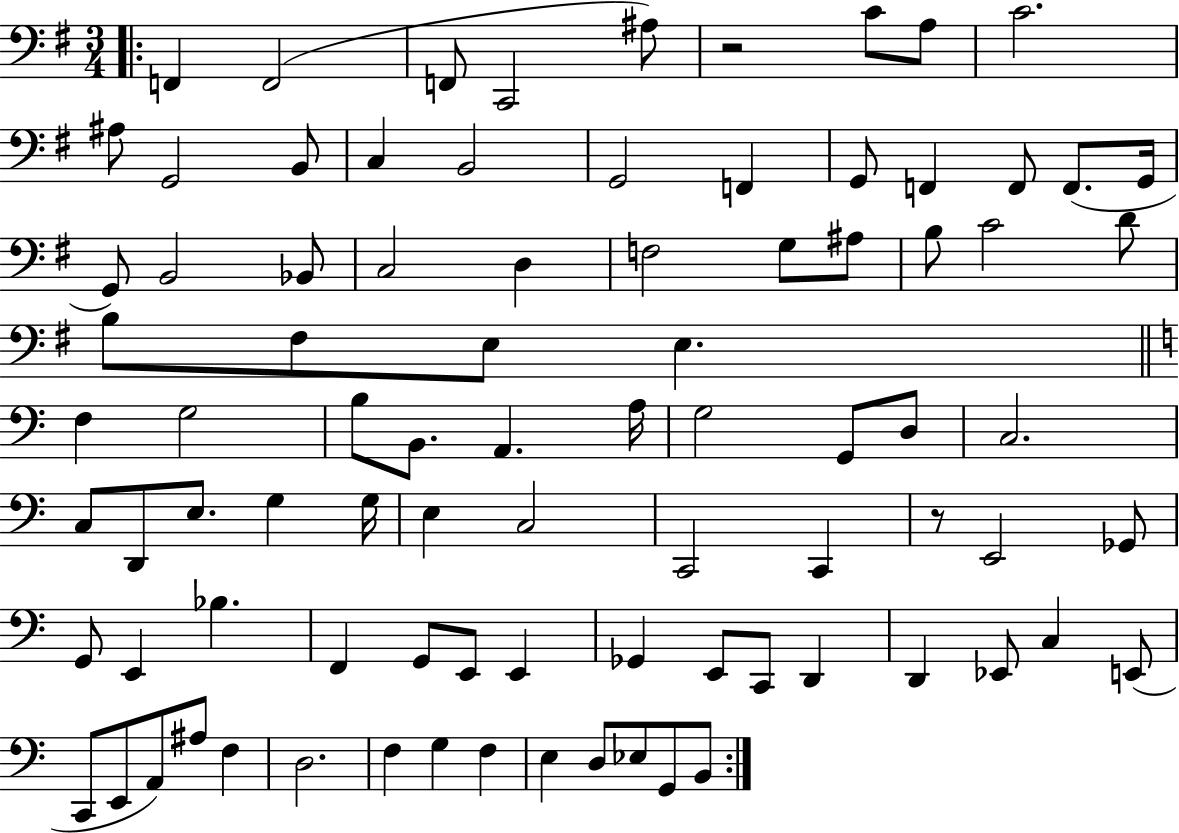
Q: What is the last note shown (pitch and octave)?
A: B2